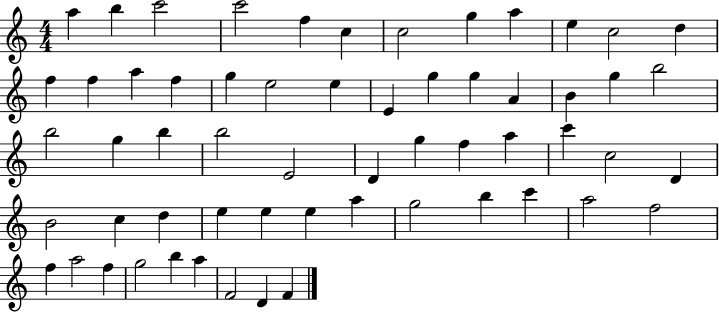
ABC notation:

X:1
T:
M:4/4
L:1/8
K:C
a2 b2 c'4 | c'4 f2 c2 | c4 g2 a2 | e2 c4 d2 |
f2 f2 a2 f2 | g2 e4 e2 | E2 g2 g2 A2 | B2 g2 b4 |
b4 g2 b2 | b4 E4 | D2 g2 f2 a2 | c'2 c4 D2 |
B4 c2 d2 | e2 e2 e2 a2 | g4 b2 c'2 | a4 f4 |
f2 a4 f2 | g4 b2 a2 | F4 D2 F2 |]